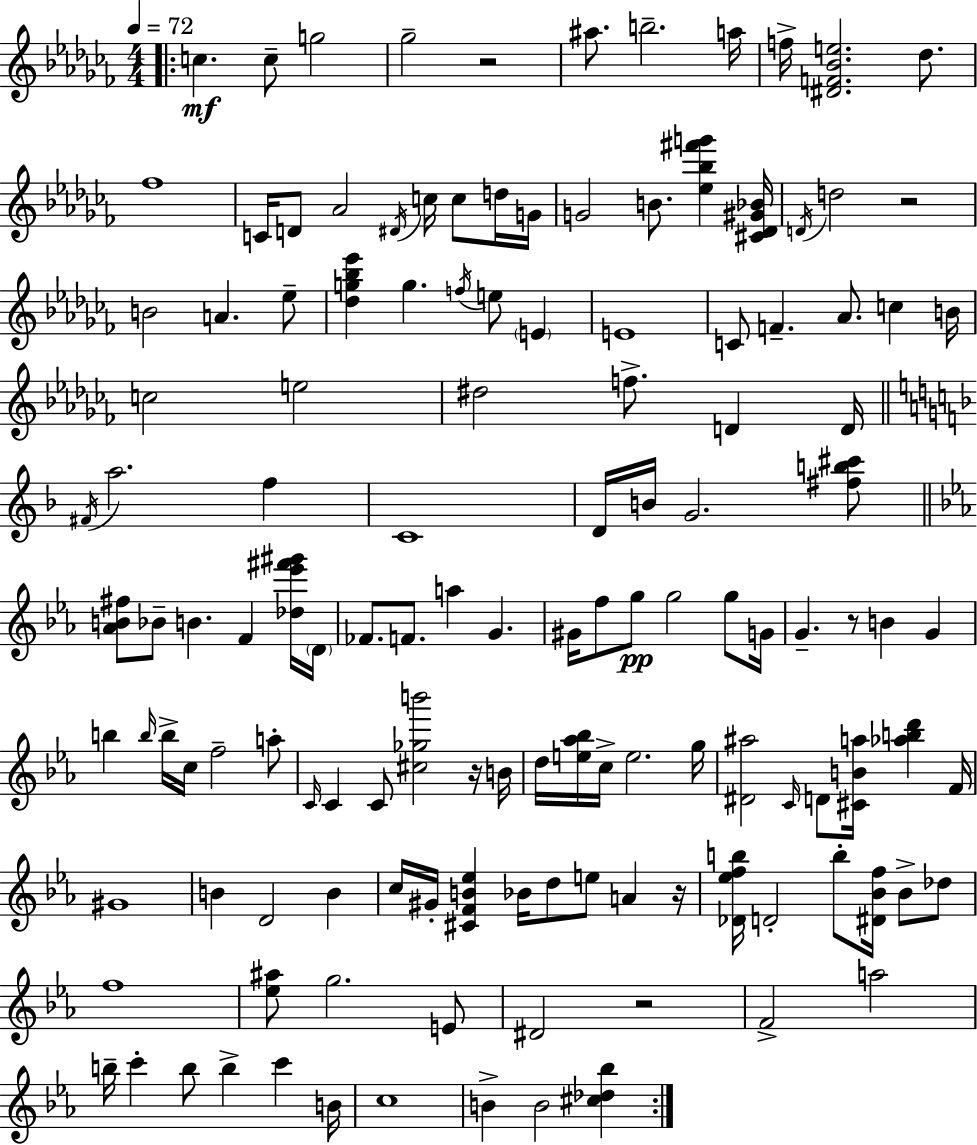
C5/q. C5/e G5/h Gb5/h R/h A#5/e. B5/h. A5/s F5/s [D#4,F4,Bb4,E5]/h. Db5/e. Fb5/w C4/s D4/e Ab4/h {D#4/s} C5/s C5/e D5/s G4/s G4/h B4/e. [Eb5,Bb5,F#6,G6]/q [C#4,Db4,G#4,Bb4]/s {D4/s} D5/h R/h B4/h A4/q. Eb5/e [Db5,G5,Bb5,Eb6]/q G5/q. {F5/s} E5/e E4/q E4/w C4/e F4/q. Ab4/e. C5/q B4/s C5/h E5/h D#5/h F5/e. D4/q D4/s {F#4/s} A5/h. F5/q C4/w D4/s B4/s G4/h. [F#5,B5,C#6]/e [Ab4,B4,F#5]/e Bb4/e B4/q. F4/q [Db5,Eb6,F#6,G#6]/s D4/s Fb4/e. F4/e. A5/q G4/q. G#4/s F5/e G5/e G5/h G5/e G4/s G4/q. R/e B4/q G4/q B5/q {B5/s} B5/s C5/s F5/h A5/e {C4/s} C4/q C4/e [C#5,Gb5,B6]/h R/s B4/s D5/s [E5,Ab5,Bb5]/s C5/s E5/h. G5/s [D#4,A#5]/h {C4/s} D4/e [C#4,B4,A5]/s [Ab5,B5,D6]/q F4/s G#4/w B4/q D4/h B4/q C5/s G#4/s [C#4,F4,B4,Eb5]/q Bb4/s D5/e E5/e A4/q R/s [Db4,Eb5,F5,B5]/s D4/h B5/e [D#4,Bb4,F5]/s Bb4/e Db5/e F5/w [Eb5,A#5]/e G5/h. E4/e D#4/h R/h F4/h A5/h B5/s C6/q B5/e B5/q C6/q B4/s C5/w B4/q B4/h [C#5,Db5,Bb5]/q